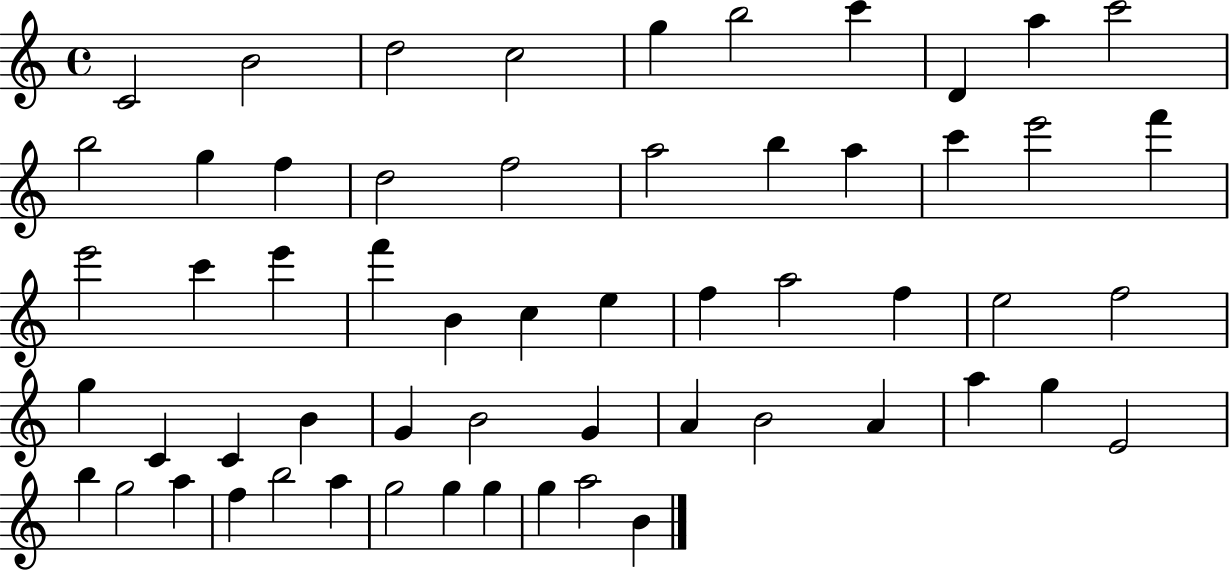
X:1
T:
M:C
L:1/8
K:C
C4 B4 | d4 c4 | g2 b4 c'2 | D2 a2 c'4 |
b4 g2 f2 | d4 f4 | a4 b2 a2 | c'2 e'4 f'2 |
e'4 c'2 e'2 | f'2 B2 c2 e2 | f2 a4 f2 | e4 f4 |
g2 C2 C2 B2 | G2 B4 G2 | A2 B4 A2 | a2 g2 E4 |
b2 g4 a2 | f2 b4 a2 | g4 g2 g2 | g2 a4 B2 |]